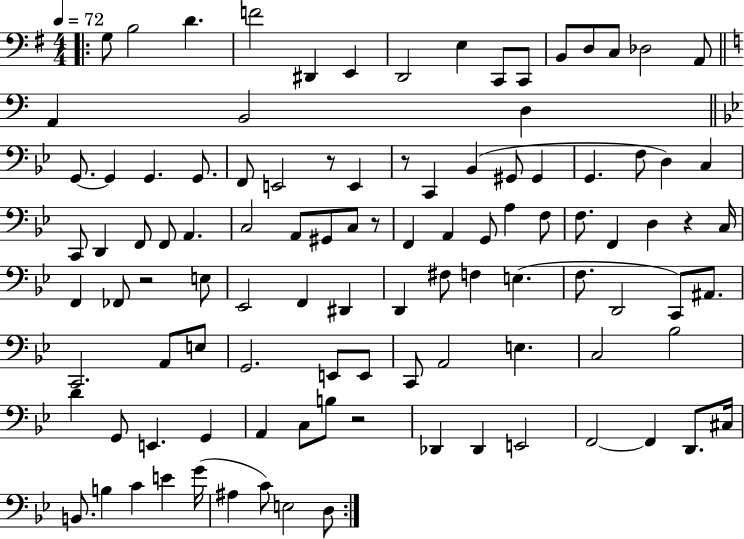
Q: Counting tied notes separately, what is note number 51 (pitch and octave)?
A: C3